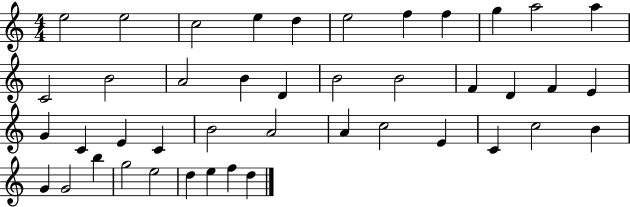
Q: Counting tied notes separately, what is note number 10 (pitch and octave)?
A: A5